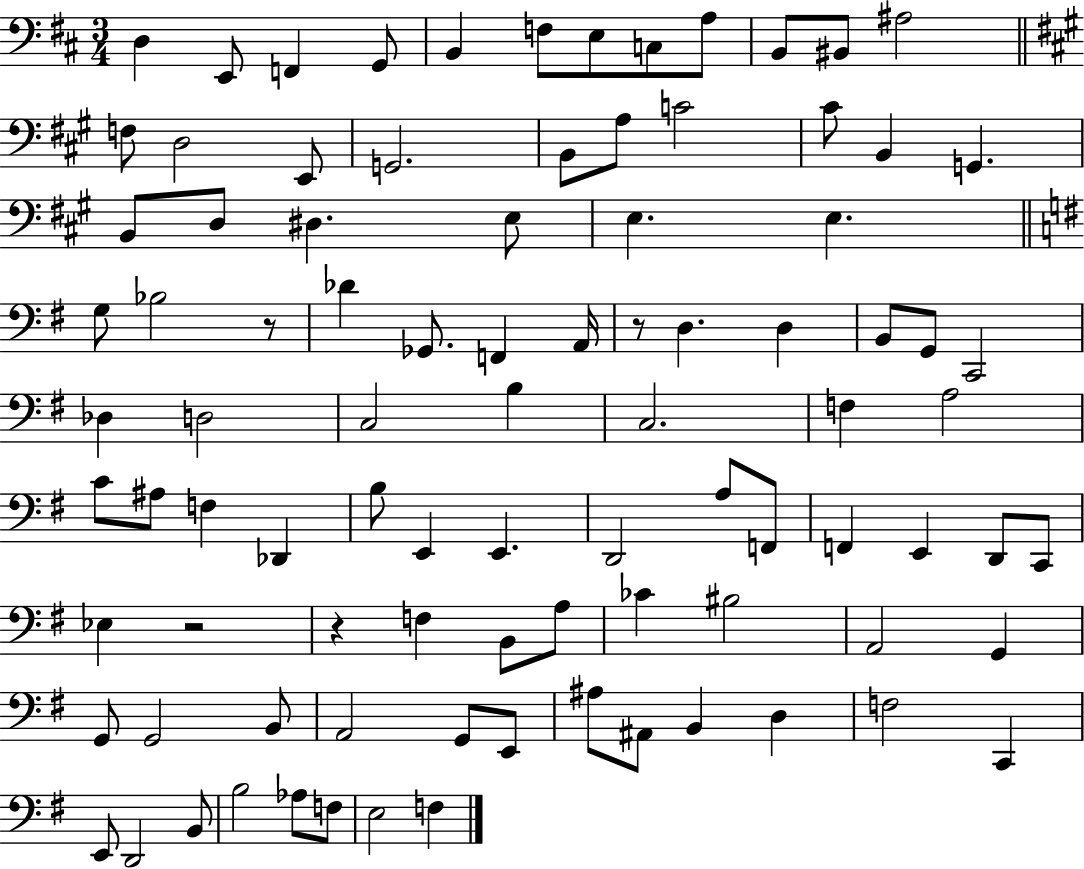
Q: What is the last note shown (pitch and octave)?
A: F3